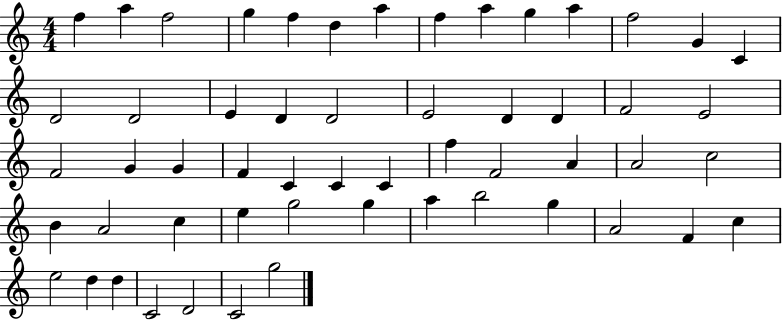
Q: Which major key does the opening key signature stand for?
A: C major